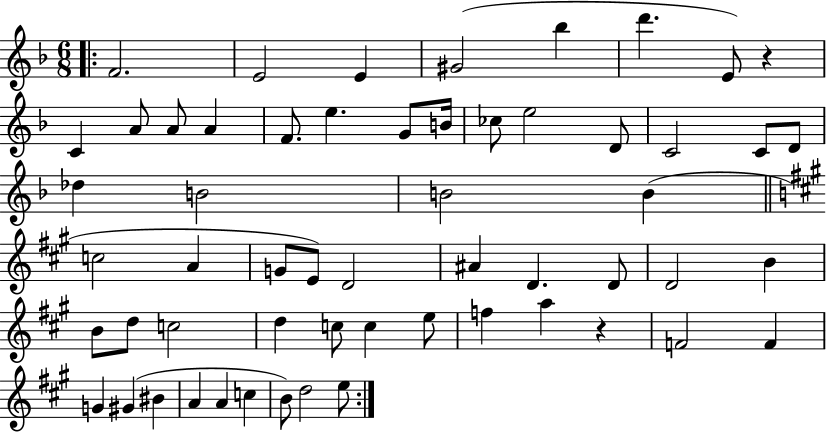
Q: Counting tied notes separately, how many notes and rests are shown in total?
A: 57